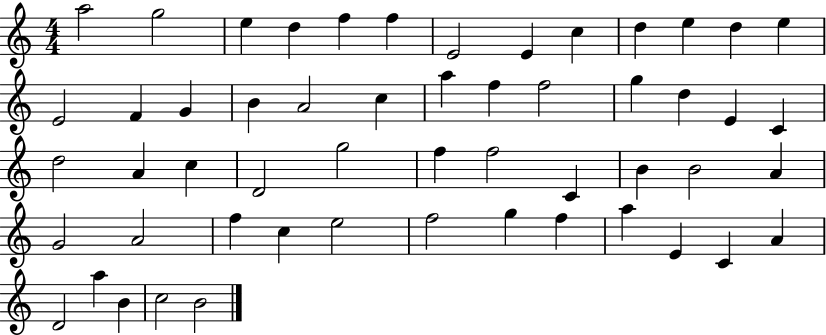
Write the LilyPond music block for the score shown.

{
  \clef treble
  \numericTimeSignature
  \time 4/4
  \key c \major
  a''2 g''2 | e''4 d''4 f''4 f''4 | e'2 e'4 c''4 | d''4 e''4 d''4 e''4 | \break e'2 f'4 g'4 | b'4 a'2 c''4 | a''4 f''4 f''2 | g''4 d''4 e'4 c'4 | \break d''2 a'4 c''4 | d'2 g''2 | f''4 f''2 c'4 | b'4 b'2 a'4 | \break g'2 a'2 | f''4 c''4 e''2 | f''2 g''4 f''4 | a''4 e'4 c'4 a'4 | \break d'2 a''4 b'4 | c''2 b'2 | \bar "|."
}